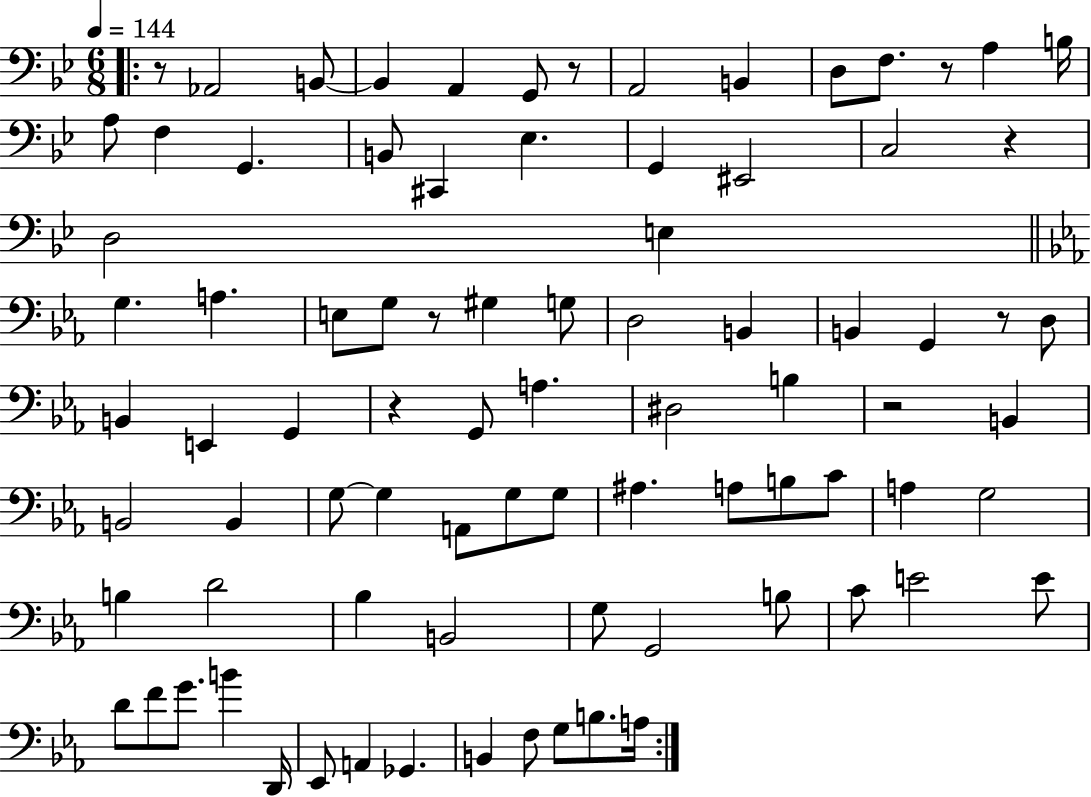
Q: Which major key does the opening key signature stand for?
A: Bb major